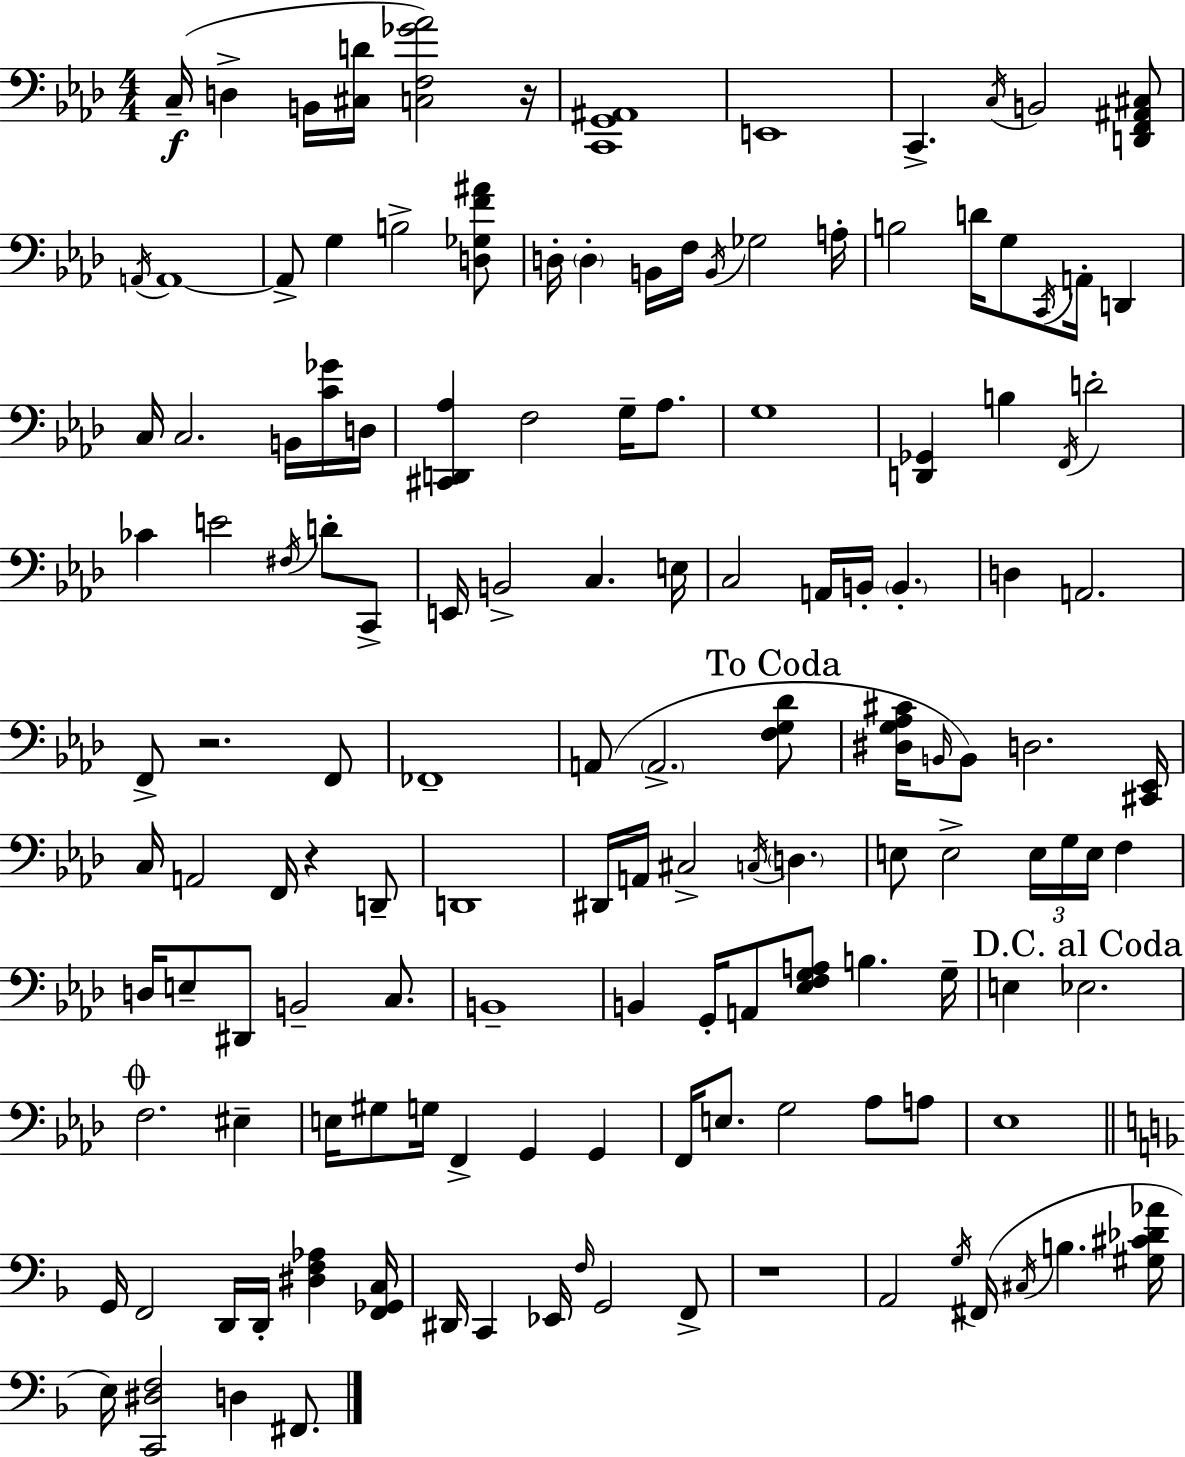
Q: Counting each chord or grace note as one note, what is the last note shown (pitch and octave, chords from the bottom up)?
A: F#2